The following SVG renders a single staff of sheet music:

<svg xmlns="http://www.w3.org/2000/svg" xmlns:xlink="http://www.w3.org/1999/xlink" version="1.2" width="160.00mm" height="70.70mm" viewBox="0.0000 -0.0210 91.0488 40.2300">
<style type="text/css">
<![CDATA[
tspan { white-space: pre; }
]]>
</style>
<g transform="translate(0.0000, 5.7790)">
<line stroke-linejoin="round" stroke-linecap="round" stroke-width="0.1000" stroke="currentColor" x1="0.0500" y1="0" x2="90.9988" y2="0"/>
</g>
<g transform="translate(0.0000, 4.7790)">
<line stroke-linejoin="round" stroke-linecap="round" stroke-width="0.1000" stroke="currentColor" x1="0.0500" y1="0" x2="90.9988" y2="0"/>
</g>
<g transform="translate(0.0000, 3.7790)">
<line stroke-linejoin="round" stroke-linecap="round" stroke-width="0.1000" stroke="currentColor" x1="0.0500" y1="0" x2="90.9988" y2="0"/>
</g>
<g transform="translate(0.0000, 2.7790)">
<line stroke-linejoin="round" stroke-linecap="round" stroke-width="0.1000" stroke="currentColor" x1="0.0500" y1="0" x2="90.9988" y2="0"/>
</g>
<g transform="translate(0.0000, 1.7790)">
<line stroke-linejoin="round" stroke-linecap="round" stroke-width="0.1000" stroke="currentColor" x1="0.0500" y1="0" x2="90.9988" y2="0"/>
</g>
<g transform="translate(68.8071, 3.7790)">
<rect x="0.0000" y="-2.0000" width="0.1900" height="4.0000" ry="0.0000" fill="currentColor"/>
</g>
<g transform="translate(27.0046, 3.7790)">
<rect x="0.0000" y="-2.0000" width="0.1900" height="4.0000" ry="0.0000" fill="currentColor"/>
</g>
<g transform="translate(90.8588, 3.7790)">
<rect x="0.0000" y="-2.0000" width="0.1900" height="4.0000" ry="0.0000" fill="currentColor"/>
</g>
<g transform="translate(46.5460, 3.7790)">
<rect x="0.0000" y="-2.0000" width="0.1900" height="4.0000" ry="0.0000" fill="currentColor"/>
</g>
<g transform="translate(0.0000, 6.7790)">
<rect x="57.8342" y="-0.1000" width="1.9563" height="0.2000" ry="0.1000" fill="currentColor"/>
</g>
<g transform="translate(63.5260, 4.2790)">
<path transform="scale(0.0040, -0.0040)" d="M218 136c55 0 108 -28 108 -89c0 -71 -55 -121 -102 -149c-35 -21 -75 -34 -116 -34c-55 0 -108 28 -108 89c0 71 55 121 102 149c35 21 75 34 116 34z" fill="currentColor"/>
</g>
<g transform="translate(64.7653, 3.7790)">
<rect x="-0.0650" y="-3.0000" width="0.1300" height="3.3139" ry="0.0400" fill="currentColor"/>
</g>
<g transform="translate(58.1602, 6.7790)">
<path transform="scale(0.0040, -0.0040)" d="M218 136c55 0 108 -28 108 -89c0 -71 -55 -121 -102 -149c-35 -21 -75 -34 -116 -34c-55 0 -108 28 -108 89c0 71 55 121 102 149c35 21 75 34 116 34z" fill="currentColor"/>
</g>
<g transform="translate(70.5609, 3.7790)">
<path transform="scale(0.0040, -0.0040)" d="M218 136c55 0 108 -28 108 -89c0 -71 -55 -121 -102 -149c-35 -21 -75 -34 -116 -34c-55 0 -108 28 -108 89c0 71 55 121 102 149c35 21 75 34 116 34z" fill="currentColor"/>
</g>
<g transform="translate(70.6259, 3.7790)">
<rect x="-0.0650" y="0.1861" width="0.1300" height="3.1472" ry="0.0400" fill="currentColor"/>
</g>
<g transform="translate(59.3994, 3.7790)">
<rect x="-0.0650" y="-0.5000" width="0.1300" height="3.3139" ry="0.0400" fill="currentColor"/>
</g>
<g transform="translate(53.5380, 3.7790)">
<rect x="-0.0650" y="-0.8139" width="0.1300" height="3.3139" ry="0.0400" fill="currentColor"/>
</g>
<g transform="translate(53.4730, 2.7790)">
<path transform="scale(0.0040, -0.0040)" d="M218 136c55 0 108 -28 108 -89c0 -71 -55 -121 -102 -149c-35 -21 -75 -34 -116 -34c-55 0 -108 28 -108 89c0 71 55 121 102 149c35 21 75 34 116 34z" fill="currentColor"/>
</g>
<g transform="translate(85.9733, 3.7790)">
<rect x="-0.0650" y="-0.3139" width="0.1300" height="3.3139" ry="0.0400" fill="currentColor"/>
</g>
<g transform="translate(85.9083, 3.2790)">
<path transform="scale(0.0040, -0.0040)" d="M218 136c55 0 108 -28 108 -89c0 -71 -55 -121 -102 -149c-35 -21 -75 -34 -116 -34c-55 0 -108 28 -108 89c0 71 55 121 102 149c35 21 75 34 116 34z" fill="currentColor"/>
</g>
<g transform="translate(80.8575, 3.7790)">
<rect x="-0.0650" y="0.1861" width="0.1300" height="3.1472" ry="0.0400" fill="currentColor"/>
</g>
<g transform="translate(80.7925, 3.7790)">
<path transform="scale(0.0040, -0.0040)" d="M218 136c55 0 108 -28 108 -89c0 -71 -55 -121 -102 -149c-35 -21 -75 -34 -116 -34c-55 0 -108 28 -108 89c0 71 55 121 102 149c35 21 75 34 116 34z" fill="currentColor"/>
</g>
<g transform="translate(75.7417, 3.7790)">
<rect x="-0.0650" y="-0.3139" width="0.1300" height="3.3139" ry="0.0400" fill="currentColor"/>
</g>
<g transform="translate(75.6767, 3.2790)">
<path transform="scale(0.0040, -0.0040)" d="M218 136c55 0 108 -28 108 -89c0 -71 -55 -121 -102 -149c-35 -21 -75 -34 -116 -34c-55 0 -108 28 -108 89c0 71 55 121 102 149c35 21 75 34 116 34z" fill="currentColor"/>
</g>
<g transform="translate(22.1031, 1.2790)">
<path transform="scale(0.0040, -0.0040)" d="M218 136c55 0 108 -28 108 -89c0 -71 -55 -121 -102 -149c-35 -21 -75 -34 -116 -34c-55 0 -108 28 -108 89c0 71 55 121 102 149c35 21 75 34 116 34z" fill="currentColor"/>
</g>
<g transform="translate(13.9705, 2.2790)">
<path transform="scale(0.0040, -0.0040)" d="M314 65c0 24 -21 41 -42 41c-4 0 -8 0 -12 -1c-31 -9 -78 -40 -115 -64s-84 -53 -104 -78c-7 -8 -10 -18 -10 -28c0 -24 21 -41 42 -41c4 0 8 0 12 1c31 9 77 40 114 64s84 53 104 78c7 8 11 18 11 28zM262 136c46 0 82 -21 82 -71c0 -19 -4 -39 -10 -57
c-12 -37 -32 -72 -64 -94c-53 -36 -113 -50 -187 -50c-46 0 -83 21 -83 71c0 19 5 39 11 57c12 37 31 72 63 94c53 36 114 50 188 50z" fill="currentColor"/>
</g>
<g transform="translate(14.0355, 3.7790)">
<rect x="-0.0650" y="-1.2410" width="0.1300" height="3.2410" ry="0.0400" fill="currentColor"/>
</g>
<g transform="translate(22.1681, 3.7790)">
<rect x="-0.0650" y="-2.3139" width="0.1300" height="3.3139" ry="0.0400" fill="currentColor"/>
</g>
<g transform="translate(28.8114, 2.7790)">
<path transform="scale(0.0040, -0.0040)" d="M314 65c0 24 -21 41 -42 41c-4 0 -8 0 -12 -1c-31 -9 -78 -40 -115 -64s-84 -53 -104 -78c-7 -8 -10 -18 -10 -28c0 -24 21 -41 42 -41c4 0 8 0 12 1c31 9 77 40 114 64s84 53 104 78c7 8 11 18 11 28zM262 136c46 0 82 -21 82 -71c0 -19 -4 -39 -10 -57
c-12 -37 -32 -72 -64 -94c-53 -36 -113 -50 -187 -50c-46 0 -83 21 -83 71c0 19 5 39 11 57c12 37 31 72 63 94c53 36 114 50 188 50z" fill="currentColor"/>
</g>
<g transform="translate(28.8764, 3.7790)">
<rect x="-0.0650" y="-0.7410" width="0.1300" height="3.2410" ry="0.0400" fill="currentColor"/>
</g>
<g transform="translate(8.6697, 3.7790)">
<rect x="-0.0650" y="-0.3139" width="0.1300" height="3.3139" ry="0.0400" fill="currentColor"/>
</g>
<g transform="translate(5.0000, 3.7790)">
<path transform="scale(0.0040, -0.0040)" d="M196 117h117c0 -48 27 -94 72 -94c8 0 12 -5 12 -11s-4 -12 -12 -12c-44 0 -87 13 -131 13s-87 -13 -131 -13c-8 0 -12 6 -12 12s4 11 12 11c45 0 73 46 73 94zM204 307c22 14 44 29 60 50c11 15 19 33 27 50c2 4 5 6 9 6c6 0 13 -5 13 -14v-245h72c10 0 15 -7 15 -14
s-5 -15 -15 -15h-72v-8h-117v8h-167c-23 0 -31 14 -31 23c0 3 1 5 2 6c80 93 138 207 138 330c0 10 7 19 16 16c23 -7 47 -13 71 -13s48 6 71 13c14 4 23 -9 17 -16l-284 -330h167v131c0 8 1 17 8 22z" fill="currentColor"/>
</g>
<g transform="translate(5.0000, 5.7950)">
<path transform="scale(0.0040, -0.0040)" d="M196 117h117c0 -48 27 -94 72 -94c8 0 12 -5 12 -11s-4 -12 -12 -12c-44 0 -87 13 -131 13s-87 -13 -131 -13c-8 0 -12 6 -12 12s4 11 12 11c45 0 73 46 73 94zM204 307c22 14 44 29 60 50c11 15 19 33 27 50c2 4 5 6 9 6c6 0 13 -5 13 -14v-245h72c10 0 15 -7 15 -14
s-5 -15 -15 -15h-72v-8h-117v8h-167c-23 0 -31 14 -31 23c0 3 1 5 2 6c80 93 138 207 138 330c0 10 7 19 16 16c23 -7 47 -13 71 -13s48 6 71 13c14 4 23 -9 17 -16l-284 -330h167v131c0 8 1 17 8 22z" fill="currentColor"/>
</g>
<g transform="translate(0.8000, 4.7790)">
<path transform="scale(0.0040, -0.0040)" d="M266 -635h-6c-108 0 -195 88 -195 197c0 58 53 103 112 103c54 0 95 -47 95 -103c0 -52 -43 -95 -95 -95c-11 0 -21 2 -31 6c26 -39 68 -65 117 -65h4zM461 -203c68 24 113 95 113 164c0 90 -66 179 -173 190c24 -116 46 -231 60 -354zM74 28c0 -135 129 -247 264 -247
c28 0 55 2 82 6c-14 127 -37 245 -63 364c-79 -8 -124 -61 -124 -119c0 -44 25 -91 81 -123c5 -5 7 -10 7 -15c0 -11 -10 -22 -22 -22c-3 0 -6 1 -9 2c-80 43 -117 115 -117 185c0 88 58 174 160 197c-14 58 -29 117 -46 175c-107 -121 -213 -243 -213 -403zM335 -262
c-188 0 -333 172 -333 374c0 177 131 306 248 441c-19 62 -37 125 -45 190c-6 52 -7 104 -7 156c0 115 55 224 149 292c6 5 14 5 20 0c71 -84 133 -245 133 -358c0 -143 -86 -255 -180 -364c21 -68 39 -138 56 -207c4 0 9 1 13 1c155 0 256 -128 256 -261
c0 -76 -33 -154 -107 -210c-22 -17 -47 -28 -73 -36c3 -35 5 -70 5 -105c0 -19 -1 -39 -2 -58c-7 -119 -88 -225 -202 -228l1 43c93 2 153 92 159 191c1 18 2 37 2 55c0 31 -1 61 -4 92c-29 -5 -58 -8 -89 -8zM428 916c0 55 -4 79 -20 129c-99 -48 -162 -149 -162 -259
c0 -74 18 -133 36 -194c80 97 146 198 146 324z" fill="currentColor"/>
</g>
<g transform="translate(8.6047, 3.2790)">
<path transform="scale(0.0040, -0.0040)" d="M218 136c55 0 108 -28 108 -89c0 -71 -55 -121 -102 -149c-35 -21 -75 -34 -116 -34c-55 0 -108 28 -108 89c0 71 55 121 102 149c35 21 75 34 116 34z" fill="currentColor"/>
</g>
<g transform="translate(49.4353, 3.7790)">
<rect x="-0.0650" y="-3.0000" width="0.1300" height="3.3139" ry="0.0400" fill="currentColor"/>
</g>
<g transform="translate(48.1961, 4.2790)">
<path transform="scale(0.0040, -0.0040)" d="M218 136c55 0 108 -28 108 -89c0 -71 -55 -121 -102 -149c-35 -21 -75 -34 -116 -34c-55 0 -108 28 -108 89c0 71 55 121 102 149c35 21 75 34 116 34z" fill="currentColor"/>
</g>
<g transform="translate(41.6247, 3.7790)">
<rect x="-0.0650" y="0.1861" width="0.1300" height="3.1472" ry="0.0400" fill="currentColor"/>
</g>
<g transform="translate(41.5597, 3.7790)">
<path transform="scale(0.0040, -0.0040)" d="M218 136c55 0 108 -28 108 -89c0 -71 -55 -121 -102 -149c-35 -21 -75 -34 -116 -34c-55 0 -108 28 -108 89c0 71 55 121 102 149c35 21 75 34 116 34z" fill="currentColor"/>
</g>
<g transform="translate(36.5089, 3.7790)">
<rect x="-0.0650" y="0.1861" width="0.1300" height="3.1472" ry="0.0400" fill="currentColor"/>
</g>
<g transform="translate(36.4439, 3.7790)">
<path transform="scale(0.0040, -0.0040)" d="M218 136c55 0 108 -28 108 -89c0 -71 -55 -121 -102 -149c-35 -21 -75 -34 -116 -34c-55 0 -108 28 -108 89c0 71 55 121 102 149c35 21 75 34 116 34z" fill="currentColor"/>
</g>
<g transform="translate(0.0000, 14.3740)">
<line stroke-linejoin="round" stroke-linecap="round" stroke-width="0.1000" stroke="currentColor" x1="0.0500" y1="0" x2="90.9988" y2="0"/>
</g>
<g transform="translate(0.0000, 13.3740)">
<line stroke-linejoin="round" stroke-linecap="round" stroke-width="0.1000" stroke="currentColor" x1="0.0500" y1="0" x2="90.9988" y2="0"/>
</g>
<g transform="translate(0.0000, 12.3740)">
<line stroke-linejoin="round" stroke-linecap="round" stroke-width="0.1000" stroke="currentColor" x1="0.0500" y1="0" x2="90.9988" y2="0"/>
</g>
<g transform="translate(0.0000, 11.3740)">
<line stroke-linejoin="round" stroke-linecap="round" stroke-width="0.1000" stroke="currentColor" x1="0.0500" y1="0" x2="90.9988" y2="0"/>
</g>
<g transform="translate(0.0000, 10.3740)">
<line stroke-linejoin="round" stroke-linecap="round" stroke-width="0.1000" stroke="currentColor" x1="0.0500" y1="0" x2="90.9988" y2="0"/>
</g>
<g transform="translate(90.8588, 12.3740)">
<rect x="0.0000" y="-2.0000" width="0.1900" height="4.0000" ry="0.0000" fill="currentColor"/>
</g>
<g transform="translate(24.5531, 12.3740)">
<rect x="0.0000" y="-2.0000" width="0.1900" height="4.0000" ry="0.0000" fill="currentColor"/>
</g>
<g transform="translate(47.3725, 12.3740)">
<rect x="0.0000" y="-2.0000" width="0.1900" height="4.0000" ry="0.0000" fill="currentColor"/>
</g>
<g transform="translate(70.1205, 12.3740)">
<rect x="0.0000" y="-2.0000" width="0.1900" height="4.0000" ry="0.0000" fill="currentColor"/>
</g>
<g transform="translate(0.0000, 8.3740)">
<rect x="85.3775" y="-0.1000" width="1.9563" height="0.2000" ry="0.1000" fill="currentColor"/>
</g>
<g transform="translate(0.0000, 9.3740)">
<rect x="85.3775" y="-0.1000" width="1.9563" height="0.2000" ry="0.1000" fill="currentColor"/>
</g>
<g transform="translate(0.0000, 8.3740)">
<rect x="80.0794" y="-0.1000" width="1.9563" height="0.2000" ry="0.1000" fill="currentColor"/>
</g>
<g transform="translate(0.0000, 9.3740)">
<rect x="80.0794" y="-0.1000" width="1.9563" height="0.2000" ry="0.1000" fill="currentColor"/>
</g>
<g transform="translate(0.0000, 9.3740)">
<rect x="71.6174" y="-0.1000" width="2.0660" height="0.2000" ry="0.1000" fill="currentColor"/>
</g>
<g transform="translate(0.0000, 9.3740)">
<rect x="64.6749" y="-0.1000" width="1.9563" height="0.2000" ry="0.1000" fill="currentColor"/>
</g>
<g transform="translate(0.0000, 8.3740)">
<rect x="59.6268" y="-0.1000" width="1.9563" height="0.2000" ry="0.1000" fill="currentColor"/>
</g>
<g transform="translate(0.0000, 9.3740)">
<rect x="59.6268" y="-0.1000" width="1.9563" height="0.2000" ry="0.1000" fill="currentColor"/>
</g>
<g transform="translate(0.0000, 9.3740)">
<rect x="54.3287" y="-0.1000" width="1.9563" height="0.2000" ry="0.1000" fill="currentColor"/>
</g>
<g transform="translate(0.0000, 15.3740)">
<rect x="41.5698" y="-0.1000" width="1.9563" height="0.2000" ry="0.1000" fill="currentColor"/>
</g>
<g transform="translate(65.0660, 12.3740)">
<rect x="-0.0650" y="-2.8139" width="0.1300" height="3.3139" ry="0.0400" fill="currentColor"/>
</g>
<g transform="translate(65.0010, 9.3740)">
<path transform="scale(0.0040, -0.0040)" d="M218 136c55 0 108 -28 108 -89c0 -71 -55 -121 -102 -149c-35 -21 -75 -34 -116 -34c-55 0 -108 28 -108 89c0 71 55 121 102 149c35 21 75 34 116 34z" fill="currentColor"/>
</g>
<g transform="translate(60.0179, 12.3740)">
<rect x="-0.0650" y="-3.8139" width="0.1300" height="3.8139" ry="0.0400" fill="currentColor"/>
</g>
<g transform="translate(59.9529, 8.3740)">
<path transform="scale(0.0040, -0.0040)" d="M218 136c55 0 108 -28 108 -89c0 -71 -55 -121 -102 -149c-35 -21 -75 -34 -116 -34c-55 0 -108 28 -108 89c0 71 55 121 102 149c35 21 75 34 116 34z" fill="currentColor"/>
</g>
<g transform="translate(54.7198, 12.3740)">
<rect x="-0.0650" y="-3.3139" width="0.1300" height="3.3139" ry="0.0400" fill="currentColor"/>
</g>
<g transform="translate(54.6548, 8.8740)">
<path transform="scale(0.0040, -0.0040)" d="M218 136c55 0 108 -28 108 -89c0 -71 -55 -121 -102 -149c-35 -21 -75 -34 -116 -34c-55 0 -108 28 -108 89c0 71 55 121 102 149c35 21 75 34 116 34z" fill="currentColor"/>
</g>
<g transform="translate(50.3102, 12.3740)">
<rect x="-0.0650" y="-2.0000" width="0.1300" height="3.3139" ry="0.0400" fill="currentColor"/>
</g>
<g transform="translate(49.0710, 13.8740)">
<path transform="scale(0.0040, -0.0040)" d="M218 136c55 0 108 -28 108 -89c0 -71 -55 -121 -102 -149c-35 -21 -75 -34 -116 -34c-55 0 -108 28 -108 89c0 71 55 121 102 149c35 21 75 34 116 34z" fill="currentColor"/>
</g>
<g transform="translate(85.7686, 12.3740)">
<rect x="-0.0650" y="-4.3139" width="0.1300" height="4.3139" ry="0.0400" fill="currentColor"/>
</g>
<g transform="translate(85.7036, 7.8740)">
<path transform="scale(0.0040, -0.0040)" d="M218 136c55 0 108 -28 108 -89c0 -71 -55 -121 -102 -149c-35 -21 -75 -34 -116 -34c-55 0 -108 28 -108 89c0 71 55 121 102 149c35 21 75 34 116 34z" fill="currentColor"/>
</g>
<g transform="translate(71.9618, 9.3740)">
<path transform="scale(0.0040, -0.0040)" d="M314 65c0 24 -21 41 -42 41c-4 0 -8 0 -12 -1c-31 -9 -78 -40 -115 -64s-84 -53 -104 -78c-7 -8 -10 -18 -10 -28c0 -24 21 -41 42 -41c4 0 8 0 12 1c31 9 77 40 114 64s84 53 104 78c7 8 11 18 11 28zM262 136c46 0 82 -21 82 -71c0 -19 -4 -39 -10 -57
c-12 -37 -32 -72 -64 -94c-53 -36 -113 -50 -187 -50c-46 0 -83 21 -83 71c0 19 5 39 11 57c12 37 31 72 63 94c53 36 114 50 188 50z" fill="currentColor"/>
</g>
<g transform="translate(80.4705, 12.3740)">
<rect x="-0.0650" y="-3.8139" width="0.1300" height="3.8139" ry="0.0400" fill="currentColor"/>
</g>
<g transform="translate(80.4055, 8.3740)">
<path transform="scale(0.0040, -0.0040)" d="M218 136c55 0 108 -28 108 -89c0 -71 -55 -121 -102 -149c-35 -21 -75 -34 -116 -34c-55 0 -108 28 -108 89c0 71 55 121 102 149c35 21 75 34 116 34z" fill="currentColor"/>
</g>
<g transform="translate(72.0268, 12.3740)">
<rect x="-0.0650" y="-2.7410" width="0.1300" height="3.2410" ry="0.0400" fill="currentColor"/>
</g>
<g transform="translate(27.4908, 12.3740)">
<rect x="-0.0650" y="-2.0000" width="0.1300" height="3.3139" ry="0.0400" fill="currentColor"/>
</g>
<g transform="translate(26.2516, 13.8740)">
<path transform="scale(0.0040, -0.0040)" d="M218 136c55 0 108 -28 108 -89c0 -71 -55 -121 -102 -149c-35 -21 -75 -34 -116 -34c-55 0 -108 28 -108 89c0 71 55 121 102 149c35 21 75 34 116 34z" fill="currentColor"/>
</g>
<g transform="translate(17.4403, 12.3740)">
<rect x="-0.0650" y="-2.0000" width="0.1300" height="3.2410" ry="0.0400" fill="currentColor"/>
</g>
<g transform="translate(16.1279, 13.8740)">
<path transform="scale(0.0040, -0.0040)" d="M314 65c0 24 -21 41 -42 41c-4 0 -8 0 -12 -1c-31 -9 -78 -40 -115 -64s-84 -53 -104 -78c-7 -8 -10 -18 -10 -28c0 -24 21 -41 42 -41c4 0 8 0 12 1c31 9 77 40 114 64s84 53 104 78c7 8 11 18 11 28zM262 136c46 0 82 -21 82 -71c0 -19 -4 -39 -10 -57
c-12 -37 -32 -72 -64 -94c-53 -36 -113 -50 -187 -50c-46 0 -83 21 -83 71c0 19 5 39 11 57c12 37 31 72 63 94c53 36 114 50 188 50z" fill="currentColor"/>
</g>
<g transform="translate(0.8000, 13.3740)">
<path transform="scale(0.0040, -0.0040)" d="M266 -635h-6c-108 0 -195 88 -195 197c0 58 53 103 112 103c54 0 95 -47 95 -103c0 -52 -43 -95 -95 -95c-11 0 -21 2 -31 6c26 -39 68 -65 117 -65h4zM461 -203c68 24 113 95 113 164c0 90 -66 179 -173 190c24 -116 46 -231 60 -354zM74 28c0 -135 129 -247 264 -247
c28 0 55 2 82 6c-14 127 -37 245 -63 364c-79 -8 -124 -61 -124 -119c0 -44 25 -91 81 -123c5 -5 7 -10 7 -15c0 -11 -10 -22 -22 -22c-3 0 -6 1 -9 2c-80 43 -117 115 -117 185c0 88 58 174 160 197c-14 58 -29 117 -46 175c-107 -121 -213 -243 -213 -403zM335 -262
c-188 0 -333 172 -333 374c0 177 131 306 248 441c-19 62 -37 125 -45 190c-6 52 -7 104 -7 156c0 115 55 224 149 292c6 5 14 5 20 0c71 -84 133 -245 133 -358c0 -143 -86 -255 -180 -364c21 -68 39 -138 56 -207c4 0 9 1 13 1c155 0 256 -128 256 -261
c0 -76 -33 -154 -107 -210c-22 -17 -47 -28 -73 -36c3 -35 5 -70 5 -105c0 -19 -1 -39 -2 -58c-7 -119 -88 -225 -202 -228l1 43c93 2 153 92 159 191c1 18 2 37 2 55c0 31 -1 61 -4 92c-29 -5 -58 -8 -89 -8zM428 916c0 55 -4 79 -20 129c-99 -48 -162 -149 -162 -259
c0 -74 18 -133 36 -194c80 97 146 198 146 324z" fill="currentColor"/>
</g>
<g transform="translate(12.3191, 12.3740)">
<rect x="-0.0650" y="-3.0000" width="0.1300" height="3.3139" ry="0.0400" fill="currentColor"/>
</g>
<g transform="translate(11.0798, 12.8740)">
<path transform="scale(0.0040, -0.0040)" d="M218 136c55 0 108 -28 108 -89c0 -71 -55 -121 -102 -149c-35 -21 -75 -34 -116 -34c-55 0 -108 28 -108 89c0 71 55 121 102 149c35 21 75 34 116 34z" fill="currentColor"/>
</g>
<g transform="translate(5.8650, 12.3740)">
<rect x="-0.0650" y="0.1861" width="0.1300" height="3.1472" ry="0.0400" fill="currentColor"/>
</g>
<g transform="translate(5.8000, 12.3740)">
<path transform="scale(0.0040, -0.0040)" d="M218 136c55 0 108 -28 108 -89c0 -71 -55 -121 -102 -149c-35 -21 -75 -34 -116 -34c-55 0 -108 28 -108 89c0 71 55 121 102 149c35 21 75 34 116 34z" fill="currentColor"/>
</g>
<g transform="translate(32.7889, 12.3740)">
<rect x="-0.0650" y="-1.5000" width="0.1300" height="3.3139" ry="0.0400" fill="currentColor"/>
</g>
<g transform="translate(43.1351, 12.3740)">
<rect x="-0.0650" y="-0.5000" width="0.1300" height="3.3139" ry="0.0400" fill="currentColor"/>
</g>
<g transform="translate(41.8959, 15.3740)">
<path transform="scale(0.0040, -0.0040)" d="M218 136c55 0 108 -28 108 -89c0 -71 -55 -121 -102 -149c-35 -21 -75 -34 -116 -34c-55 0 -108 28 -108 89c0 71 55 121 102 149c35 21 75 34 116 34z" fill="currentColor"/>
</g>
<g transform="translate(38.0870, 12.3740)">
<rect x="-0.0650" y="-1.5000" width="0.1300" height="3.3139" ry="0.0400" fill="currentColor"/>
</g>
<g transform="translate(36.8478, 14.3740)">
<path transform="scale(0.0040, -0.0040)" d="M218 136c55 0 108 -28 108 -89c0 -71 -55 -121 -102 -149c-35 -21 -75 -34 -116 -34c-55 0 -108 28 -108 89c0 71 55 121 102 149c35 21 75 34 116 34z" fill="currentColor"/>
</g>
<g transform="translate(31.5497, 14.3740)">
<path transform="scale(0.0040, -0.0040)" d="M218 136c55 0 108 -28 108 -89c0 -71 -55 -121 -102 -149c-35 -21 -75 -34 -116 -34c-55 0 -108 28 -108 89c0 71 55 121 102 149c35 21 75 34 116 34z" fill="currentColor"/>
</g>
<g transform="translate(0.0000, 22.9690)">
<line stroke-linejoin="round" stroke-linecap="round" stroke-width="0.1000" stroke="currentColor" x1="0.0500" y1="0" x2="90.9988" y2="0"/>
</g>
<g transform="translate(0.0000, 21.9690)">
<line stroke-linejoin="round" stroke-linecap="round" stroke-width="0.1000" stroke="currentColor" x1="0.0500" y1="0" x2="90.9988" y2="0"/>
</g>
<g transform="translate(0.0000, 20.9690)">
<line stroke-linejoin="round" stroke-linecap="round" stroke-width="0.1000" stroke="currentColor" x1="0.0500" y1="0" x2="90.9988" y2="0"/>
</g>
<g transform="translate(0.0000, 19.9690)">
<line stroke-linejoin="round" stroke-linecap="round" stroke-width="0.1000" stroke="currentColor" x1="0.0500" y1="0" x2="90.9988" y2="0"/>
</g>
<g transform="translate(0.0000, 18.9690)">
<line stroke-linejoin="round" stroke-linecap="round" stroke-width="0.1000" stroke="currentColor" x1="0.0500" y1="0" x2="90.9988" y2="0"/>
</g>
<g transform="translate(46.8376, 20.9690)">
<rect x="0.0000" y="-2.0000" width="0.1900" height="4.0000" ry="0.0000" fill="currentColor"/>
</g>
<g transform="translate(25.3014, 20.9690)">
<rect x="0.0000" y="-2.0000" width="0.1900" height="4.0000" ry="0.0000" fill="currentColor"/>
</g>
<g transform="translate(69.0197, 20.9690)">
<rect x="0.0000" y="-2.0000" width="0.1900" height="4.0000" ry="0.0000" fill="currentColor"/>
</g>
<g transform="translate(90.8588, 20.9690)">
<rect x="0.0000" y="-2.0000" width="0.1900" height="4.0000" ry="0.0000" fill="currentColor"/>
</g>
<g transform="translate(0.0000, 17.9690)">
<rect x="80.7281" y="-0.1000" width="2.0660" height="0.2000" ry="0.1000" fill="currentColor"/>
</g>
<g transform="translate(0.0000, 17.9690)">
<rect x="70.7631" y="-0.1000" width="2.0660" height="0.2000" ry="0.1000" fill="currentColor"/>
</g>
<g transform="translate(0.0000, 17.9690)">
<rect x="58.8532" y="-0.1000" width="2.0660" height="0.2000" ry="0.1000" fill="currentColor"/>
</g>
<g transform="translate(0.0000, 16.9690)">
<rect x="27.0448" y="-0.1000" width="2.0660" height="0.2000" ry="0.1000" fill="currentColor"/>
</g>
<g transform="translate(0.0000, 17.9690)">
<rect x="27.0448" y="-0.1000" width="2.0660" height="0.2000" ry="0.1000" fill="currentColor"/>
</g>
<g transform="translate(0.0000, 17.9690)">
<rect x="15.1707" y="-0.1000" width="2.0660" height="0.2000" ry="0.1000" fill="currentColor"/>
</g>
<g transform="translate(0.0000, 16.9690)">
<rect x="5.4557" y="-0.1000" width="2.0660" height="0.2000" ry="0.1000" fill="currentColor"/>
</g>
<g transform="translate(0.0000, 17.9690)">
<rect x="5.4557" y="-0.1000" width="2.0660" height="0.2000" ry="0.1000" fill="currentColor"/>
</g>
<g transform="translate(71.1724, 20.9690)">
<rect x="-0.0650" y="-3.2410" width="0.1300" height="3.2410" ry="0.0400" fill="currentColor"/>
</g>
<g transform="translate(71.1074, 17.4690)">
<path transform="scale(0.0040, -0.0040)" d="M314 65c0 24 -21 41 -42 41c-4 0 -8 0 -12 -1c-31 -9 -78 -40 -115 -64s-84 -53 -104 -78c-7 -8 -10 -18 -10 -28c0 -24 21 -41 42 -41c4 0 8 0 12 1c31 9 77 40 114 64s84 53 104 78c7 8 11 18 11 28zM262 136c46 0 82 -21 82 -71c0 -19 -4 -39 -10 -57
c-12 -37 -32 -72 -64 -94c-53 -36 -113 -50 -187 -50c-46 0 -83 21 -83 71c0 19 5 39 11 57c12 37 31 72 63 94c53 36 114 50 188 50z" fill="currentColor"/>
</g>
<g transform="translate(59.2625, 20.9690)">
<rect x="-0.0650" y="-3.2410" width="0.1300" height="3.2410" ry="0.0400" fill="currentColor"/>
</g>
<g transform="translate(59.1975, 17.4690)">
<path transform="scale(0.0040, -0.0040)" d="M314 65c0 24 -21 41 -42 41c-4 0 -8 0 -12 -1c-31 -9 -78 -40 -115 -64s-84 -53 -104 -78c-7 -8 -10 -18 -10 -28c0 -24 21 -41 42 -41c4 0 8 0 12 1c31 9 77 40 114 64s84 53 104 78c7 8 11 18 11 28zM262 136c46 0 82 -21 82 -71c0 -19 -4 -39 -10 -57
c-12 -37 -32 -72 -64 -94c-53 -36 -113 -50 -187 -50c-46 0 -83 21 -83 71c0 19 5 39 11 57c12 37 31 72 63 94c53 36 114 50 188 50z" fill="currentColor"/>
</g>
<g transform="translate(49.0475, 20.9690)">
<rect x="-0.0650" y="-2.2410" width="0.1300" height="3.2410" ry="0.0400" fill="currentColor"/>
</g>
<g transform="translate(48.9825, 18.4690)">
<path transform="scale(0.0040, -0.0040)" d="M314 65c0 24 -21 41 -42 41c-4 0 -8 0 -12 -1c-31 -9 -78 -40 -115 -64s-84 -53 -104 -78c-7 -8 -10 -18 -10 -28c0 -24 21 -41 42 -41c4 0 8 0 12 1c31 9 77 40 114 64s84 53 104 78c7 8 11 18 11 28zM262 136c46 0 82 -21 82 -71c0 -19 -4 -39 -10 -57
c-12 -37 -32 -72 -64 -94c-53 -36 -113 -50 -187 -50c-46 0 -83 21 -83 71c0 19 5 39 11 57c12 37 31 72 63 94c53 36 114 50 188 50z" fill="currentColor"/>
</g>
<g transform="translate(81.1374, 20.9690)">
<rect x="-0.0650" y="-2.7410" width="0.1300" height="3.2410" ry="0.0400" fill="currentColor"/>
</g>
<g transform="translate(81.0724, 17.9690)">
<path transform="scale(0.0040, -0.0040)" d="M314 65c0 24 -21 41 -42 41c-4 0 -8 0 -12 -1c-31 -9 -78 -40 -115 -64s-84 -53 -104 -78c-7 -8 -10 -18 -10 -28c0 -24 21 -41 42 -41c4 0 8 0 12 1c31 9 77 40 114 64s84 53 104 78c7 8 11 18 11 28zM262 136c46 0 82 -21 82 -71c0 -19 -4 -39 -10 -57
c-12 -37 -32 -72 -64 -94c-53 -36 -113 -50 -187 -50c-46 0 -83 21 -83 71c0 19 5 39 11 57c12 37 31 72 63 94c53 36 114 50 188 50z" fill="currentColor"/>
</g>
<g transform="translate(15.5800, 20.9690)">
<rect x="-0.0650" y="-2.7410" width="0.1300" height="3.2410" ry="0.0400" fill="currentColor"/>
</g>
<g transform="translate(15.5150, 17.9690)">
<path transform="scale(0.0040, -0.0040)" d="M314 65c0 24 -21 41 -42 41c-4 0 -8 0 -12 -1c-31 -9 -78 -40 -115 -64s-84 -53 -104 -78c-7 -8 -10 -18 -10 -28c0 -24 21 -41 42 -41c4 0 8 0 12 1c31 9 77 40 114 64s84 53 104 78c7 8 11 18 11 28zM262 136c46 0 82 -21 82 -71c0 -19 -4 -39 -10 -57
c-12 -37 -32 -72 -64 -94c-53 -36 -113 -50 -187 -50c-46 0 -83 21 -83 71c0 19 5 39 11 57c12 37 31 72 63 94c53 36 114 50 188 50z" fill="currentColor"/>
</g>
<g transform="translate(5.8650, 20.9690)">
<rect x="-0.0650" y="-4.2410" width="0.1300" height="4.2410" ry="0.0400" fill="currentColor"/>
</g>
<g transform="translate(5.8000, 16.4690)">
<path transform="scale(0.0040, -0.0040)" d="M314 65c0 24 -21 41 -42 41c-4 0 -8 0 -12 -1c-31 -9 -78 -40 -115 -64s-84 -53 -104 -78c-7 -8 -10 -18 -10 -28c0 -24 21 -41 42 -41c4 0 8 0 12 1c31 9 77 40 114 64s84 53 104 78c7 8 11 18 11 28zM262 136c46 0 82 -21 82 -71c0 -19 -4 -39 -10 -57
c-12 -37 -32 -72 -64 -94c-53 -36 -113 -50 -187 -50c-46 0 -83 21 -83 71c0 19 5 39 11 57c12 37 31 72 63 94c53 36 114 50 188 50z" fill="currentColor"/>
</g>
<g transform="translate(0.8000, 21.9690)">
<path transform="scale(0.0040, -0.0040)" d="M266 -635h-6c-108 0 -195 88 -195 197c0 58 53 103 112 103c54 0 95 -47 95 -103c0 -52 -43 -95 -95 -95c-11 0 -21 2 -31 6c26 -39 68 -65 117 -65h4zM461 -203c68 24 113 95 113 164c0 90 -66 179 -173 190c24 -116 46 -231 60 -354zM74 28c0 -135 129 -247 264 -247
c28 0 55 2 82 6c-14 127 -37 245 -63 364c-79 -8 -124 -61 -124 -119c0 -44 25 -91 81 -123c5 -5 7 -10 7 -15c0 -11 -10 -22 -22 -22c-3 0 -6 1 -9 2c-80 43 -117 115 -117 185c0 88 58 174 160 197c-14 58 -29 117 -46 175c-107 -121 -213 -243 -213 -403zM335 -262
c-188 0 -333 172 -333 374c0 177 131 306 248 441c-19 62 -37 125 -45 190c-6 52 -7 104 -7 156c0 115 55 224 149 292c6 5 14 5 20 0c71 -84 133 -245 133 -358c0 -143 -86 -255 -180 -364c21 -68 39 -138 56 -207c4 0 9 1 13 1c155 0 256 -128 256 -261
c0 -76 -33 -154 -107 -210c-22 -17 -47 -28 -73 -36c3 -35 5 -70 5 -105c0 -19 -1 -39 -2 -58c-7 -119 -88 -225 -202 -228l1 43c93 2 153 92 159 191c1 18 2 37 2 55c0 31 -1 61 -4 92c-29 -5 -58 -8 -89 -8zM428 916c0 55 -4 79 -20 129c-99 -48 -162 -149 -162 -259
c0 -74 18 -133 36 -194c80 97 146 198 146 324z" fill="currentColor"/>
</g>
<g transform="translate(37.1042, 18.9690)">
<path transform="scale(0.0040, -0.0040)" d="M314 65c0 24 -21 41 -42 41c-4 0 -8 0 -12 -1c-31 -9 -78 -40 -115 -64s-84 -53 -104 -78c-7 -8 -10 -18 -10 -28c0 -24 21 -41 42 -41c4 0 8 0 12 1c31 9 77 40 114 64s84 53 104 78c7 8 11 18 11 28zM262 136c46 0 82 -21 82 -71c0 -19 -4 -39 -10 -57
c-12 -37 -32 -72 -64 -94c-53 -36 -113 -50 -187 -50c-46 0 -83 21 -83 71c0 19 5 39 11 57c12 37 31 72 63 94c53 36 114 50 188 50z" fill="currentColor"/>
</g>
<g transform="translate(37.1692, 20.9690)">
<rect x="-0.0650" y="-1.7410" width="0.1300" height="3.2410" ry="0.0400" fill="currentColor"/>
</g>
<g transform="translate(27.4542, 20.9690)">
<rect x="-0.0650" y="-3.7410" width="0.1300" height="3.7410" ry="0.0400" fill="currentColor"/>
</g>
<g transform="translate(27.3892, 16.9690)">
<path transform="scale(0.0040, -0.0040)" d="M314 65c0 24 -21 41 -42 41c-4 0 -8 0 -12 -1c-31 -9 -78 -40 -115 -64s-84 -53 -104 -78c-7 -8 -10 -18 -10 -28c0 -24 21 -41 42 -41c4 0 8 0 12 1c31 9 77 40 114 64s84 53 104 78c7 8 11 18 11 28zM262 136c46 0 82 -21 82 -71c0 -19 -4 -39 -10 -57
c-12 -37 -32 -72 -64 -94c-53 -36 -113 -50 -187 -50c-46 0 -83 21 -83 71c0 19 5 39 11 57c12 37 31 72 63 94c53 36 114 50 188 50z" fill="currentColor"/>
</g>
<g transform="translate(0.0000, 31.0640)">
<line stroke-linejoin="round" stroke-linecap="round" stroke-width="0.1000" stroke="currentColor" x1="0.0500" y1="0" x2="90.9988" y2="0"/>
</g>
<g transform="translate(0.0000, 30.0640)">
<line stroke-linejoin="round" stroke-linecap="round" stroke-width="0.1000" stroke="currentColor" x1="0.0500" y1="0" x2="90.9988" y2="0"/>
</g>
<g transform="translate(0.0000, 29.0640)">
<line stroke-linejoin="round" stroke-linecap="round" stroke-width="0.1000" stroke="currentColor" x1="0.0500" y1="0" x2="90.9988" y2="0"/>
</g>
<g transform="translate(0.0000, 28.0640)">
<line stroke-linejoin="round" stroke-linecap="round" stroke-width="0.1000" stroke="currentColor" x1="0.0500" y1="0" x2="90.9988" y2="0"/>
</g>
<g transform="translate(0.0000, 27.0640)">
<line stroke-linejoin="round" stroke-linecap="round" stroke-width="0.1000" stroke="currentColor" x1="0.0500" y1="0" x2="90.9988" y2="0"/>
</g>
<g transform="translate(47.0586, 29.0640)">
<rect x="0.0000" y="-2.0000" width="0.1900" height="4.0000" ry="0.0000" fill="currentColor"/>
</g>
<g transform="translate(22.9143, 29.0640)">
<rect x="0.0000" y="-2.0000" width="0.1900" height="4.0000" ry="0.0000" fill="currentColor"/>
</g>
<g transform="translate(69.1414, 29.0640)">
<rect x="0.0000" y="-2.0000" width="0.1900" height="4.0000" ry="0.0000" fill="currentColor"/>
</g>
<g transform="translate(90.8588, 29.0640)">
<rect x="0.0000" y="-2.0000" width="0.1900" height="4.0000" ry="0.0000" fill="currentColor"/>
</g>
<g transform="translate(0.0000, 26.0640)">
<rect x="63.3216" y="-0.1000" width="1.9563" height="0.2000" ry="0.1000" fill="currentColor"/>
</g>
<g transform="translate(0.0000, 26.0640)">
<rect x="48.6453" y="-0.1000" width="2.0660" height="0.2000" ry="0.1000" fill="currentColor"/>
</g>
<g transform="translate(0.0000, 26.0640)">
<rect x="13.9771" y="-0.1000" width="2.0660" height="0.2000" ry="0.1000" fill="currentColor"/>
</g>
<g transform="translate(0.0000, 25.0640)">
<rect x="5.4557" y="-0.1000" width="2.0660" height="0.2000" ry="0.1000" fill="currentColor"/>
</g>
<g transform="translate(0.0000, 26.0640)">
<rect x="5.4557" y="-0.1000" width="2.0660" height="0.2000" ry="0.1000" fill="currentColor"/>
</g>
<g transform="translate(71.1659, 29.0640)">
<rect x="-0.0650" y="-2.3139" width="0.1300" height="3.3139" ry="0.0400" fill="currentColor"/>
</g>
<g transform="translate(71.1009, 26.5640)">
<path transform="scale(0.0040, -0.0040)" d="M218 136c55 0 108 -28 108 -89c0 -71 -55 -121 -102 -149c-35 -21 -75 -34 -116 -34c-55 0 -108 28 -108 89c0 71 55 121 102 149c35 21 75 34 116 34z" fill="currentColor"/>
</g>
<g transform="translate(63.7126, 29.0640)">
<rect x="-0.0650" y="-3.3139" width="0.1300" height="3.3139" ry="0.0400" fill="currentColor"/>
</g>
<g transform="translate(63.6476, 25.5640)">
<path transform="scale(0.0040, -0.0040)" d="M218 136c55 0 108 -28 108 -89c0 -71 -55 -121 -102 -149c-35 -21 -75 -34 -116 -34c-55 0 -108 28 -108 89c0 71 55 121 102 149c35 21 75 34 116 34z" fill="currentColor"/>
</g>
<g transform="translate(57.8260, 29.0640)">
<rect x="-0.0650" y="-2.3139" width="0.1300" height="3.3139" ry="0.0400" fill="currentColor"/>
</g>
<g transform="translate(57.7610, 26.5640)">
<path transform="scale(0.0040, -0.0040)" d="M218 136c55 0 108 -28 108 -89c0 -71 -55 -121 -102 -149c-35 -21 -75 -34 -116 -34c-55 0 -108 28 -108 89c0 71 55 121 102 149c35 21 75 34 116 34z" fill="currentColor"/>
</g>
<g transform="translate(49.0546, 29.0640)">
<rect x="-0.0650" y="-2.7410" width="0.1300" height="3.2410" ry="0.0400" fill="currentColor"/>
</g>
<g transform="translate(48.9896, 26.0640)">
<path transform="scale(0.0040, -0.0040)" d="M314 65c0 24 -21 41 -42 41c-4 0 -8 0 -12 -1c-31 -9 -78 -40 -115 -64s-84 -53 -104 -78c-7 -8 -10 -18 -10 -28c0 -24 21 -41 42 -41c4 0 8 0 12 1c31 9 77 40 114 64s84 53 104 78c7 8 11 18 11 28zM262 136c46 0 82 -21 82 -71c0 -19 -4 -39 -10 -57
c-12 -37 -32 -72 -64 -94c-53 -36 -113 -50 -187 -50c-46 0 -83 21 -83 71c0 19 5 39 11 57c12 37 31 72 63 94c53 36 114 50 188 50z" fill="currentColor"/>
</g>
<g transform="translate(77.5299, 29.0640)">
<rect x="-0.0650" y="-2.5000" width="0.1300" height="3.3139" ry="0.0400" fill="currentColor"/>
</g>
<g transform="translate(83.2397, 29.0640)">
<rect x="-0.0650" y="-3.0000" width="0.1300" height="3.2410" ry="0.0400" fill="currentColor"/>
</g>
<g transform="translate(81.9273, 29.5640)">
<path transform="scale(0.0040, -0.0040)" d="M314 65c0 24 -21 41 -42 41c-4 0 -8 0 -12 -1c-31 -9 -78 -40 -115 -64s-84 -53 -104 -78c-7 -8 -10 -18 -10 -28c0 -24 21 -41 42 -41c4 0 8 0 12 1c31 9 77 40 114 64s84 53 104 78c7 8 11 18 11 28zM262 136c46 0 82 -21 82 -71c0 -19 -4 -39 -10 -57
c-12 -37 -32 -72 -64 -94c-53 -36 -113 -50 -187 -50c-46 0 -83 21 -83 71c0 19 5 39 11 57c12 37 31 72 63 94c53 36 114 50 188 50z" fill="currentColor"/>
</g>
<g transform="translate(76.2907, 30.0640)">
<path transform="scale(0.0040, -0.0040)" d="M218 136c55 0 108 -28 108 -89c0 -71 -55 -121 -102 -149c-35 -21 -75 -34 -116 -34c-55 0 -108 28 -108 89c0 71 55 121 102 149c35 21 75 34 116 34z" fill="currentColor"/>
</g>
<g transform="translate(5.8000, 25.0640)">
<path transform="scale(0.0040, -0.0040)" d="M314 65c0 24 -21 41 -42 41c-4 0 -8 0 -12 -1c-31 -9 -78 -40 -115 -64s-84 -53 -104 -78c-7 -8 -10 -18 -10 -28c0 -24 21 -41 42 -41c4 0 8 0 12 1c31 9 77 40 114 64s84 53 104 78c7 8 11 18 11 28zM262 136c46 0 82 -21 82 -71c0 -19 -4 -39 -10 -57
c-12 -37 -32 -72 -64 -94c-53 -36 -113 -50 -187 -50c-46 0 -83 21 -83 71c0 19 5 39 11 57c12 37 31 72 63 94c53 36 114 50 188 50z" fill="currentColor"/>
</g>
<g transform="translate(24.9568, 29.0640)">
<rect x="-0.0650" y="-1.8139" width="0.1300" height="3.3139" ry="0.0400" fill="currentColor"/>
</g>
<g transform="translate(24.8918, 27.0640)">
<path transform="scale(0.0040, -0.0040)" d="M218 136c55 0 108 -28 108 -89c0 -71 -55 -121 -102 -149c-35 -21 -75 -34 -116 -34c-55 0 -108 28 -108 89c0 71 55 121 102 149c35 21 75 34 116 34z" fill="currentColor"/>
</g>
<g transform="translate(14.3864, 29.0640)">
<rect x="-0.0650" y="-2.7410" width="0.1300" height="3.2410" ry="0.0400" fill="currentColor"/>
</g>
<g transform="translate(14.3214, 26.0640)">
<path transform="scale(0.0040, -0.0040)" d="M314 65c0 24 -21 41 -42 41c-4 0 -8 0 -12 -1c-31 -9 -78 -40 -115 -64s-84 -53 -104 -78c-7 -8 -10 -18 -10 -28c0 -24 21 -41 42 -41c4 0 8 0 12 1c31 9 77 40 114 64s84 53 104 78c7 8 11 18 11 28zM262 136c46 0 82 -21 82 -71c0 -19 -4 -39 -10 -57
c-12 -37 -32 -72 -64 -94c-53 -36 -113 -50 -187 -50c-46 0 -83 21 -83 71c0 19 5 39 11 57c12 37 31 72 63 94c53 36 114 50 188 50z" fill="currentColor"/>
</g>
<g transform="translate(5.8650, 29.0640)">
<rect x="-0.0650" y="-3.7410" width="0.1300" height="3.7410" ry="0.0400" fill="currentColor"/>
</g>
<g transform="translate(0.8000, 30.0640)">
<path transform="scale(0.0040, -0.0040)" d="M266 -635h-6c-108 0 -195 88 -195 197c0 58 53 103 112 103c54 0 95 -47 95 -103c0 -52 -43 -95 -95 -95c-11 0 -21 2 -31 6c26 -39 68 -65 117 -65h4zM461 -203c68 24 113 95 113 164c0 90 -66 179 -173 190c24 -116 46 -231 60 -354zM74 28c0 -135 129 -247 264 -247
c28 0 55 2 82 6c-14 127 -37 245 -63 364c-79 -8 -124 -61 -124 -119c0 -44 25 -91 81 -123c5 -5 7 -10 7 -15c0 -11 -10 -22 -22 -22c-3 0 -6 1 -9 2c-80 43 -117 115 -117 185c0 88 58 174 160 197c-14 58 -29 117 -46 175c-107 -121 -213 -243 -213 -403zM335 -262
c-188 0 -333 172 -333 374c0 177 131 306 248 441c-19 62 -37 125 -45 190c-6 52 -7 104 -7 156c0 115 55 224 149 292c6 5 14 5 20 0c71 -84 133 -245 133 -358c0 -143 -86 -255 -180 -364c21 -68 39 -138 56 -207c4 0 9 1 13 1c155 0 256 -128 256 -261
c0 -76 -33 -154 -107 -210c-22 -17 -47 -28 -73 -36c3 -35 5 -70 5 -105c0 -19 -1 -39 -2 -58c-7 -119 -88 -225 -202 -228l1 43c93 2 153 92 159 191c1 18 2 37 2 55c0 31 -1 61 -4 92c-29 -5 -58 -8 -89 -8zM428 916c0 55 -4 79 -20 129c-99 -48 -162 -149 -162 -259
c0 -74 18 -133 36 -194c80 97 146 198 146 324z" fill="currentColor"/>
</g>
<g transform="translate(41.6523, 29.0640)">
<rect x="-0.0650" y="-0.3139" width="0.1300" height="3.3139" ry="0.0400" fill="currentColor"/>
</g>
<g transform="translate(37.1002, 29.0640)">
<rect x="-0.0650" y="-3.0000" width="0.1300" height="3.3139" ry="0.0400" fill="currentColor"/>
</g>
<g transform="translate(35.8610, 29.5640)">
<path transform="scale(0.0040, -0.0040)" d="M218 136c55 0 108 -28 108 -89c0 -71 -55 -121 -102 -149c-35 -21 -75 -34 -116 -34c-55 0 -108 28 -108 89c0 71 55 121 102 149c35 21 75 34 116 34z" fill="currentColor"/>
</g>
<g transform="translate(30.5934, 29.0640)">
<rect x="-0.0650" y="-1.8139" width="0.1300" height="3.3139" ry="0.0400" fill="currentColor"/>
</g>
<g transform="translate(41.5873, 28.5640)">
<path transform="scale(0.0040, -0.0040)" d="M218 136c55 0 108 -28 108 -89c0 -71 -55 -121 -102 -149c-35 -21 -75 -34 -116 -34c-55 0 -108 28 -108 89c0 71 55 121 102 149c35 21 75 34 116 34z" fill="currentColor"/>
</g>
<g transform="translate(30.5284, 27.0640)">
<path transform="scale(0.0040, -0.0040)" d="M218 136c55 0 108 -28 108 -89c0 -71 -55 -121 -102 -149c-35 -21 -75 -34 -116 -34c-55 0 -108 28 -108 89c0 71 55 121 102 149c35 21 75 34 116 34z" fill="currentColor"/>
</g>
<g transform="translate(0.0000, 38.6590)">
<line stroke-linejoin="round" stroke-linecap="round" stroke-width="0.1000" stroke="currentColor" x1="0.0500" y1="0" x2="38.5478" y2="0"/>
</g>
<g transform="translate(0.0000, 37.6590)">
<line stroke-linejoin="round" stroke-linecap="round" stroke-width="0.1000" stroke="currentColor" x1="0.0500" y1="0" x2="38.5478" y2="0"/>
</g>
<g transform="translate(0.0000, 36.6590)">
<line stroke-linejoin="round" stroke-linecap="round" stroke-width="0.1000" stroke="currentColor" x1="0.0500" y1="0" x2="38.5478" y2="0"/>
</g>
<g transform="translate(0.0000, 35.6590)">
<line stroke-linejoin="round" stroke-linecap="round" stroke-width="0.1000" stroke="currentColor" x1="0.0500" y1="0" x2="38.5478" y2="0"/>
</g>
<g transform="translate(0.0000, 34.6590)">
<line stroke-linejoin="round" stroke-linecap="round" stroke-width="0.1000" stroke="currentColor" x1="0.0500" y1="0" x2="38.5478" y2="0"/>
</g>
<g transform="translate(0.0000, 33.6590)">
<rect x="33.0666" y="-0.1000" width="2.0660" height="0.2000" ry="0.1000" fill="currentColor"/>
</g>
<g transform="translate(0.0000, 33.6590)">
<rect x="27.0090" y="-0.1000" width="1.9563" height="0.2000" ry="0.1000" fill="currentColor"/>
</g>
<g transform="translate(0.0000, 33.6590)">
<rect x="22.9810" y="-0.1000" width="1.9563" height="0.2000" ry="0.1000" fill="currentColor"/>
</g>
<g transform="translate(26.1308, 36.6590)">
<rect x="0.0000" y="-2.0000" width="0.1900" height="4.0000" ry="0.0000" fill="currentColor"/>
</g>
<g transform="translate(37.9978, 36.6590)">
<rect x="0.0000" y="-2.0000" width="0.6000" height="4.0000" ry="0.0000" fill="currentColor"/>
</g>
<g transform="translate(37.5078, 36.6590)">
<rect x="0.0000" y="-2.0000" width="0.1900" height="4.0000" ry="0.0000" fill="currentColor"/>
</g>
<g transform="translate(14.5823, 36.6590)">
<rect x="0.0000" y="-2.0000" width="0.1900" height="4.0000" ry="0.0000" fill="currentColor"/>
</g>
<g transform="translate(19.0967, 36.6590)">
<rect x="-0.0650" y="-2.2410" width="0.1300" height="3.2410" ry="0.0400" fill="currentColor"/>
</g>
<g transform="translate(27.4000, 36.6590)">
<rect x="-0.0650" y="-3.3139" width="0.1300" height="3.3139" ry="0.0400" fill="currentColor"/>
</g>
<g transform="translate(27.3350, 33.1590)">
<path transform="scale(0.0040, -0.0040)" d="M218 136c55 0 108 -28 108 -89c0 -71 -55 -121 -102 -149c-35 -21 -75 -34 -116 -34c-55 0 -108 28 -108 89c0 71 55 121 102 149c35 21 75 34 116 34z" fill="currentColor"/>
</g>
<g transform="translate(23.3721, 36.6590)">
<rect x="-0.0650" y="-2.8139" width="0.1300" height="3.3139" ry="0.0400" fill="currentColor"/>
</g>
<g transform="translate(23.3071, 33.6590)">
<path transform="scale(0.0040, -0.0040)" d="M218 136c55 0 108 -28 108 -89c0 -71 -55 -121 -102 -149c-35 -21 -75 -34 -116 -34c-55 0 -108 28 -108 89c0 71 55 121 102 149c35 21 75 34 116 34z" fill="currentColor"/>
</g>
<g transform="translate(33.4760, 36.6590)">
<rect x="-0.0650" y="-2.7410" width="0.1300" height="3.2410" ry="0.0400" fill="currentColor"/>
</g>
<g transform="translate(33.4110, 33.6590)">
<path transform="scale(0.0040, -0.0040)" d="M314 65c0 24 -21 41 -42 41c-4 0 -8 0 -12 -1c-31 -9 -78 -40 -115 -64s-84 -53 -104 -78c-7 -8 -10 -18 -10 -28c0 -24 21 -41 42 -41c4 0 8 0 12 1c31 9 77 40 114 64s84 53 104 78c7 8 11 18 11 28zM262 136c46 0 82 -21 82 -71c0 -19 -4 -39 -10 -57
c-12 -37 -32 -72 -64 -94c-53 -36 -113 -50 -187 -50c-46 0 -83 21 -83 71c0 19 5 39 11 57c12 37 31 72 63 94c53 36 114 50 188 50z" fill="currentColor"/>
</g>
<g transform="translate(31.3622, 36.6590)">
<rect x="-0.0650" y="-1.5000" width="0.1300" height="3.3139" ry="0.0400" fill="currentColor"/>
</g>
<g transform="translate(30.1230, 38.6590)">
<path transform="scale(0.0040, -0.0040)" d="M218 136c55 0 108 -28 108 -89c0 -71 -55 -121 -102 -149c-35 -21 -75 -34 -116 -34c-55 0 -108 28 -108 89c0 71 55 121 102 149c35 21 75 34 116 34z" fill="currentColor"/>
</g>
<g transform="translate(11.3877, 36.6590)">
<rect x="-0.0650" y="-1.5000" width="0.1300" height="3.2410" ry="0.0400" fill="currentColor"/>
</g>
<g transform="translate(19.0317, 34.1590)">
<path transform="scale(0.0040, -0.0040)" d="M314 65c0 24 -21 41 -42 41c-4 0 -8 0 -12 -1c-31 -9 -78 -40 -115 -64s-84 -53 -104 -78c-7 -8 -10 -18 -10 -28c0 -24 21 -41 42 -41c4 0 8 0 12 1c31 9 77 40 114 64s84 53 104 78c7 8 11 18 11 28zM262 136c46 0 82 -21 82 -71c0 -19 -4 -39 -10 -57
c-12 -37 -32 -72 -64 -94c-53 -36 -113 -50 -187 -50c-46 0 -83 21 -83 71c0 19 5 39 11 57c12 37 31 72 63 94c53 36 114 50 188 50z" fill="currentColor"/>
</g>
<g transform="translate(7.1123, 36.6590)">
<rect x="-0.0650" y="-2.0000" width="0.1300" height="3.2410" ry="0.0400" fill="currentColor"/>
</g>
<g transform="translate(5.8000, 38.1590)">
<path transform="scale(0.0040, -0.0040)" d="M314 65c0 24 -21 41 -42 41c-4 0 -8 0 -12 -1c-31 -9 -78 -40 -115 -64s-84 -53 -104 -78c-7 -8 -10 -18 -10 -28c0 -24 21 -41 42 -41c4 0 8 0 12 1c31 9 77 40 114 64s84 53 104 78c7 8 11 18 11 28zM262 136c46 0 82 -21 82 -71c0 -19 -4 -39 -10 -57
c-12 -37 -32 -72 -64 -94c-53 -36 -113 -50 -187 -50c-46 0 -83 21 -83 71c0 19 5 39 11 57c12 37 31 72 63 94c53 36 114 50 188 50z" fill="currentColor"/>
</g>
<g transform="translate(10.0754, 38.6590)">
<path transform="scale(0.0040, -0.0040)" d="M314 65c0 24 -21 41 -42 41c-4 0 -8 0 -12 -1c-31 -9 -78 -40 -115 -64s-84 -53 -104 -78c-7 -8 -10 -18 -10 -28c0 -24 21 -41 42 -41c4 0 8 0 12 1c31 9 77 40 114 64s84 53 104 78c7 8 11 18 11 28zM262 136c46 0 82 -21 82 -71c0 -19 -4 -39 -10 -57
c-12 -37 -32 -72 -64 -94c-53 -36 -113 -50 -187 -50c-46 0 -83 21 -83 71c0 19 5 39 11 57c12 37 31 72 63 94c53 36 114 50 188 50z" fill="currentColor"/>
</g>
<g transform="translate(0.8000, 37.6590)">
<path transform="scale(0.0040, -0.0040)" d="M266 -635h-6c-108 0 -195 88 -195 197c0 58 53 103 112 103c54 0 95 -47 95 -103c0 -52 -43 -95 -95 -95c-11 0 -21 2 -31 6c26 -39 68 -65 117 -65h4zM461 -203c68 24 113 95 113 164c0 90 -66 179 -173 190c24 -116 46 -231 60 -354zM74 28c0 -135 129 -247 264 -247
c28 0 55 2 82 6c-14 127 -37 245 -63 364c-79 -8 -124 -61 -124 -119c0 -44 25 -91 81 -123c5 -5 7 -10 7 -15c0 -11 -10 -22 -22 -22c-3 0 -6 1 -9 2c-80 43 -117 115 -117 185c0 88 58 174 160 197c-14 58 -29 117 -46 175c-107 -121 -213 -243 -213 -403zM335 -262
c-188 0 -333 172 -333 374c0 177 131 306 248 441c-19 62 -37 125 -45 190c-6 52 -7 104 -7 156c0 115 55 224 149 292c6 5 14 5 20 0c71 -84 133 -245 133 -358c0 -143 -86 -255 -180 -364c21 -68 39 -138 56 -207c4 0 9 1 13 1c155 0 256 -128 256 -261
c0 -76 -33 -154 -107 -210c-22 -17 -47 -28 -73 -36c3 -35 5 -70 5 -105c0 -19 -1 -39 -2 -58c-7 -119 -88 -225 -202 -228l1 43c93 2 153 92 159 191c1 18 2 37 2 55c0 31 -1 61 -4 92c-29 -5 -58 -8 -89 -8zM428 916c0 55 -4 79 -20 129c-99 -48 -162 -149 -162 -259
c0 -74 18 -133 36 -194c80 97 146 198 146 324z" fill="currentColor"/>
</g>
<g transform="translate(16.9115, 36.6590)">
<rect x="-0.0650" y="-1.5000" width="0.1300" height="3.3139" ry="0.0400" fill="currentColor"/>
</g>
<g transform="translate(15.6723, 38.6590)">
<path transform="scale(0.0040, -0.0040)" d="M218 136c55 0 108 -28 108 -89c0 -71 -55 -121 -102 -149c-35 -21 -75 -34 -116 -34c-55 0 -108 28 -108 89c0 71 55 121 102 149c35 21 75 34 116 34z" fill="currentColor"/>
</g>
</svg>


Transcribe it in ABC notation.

X:1
T:
M:4/4
L:1/8
K:C
c2 e4 g2 | d4 B2 B2 | A2 d2 C2 A2 | B2 c2 B2 c2 |
B2 A2 F4 | F2 E2 E2 C2 | F2 b2 c'2 a2 | a4 c'2 d'2 |
d'4 a4 | c'4 f4 | g4 b4 | b4 a4 |
c'4 a4 | f2 f2 A2 c2 | a4 g2 b2 | g2 G2 A4 |
F4 E4 | E2 g4 a2 | b2 E2 a4 |]